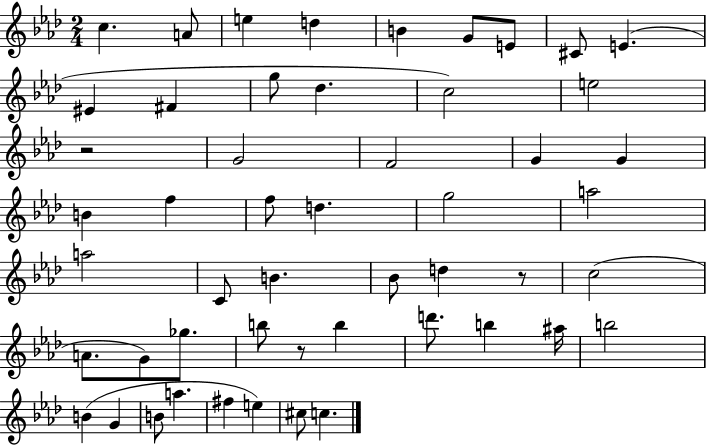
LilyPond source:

{
  \clef treble
  \numericTimeSignature
  \time 2/4
  \key aes \major
  c''4. a'8 | e''4 d''4 | b'4 g'8 e'8 | cis'8 e'4.( | \break eis'4 fis'4 | g''8 des''4. | c''2) | e''2 | \break r2 | g'2 | f'2 | g'4 g'4 | \break b'4 f''4 | f''8 d''4. | g''2 | a''2 | \break a''2 | c'8 b'4. | bes'8 d''4 r8 | c''2( | \break a'8. g'8) ges''8. | b''8 r8 b''4 | d'''8. b''4 ais''16 | b''2 | \break b'4( g'4 | b'8 a''4. | fis''4 e''4) | cis''8 c''4. | \break \bar "|."
}